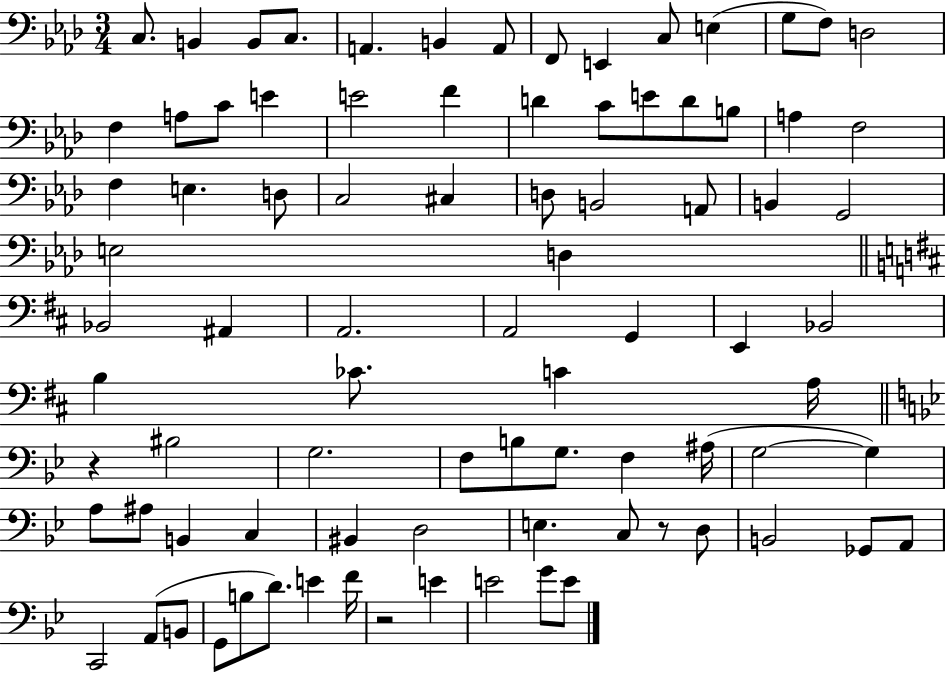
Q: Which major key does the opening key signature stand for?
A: Ab major